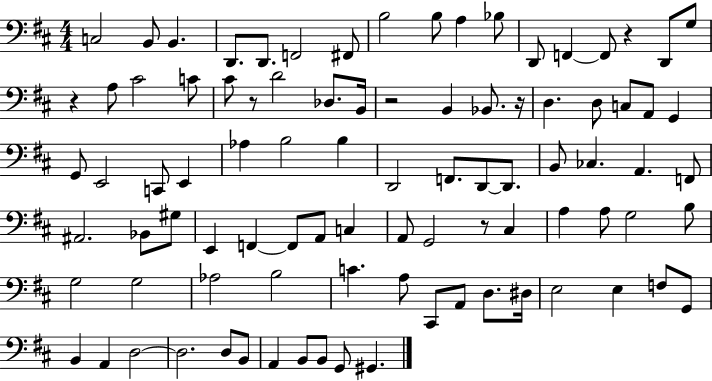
C3/h B2/e B2/q. D2/e. D2/e. F2/h F#2/e B3/h B3/e A3/q Bb3/e D2/e F2/q F2/e R/q D2/e G3/e R/q A3/e C#4/h C4/e C#4/e R/e D4/h Db3/e. B2/s R/h B2/q Bb2/e. R/s D3/q. D3/e C3/e A2/e G2/q G2/e E2/h C2/e E2/q Ab3/q B3/h B3/q D2/h F2/e. D2/e D2/e. B2/e Cb3/q. A2/q. F2/e A#2/h. Bb2/e G#3/e E2/q F2/q F2/e A2/e C3/q A2/e G2/h R/e C#3/q A3/q A3/e G3/h B3/e G3/h G3/h Ab3/h B3/h C4/q. A3/e C#2/e A2/e D3/e. D#3/s E3/h E3/q F3/e G2/e B2/q A2/q D3/h D3/h. D3/e B2/e A2/q B2/e B2/e G2/e G#2/q.